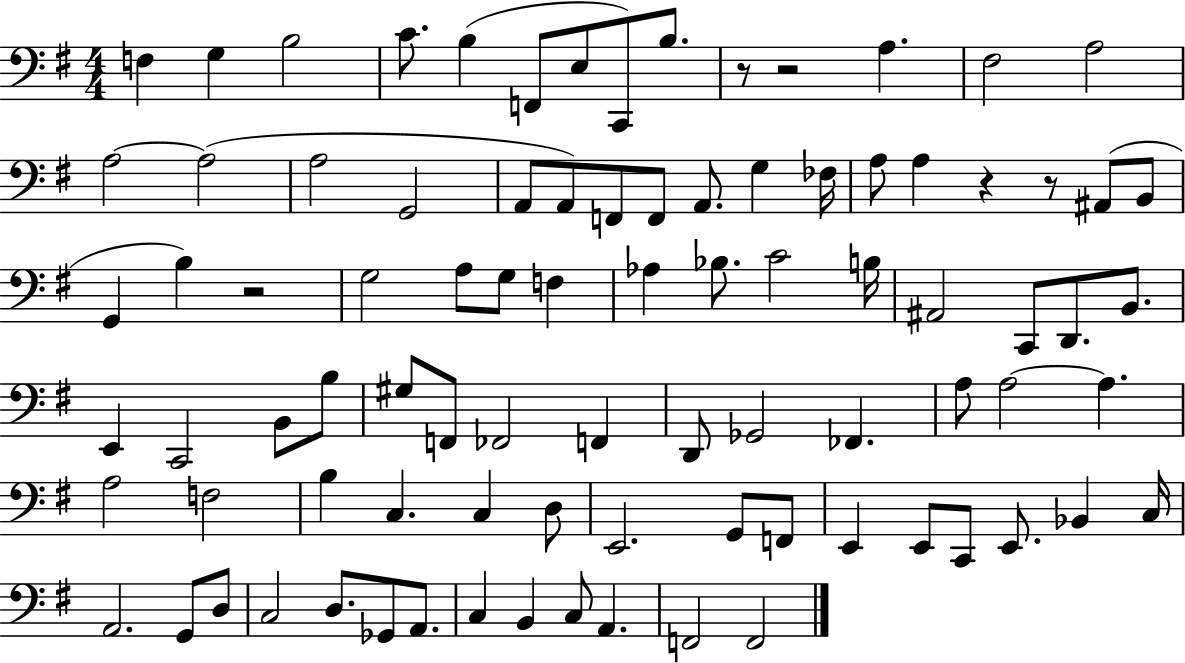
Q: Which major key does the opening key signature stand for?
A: G major